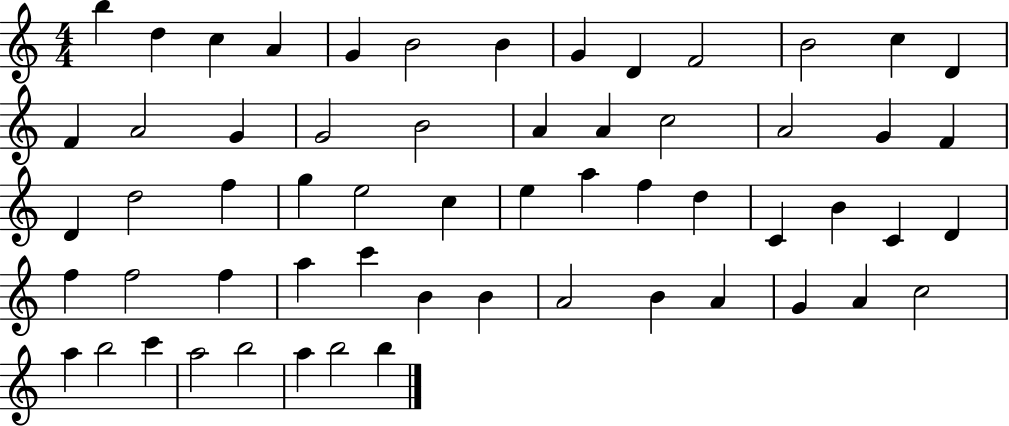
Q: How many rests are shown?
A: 0